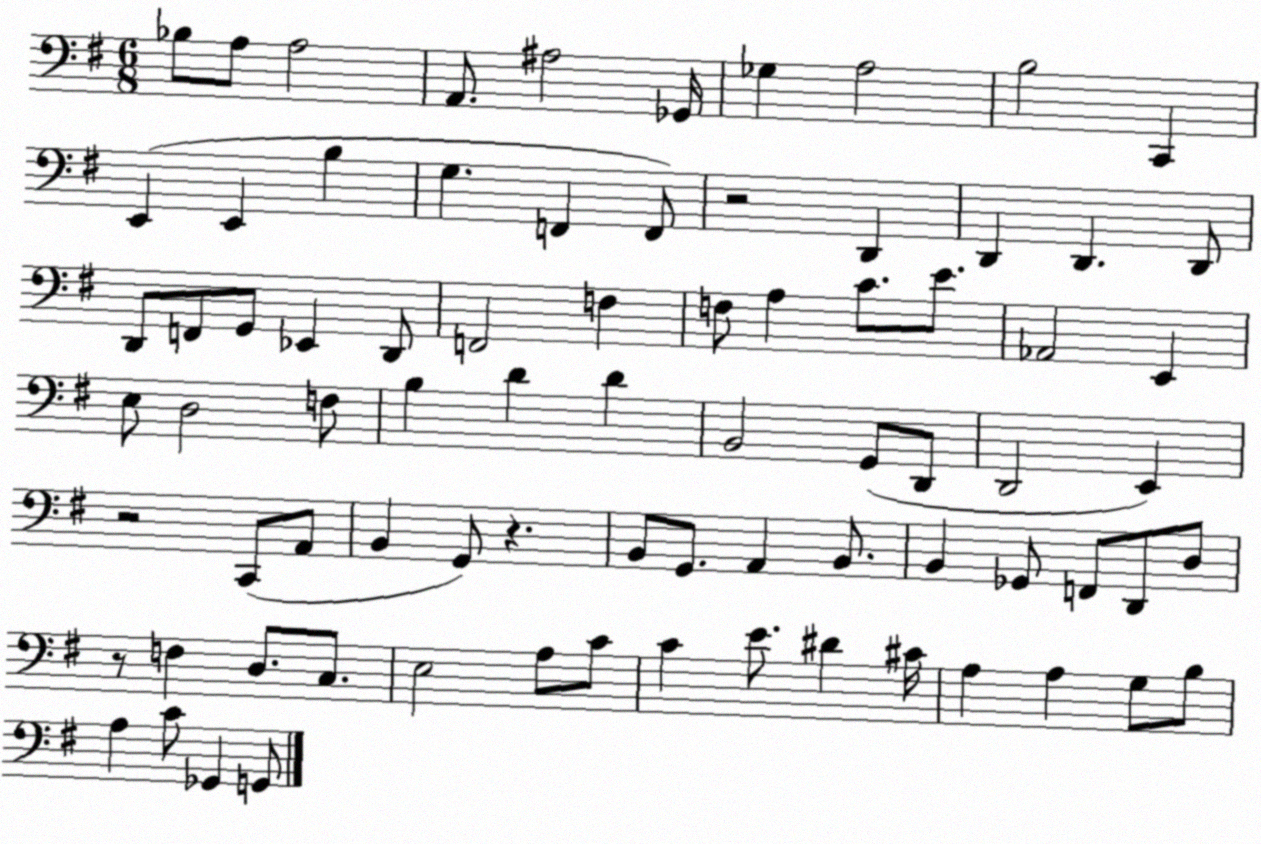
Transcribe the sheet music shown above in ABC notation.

X:1
T:
M:6/8
L:1/8
K:G clef=bass
_B, A, A,4 | A,,3/2 ^A,4 _G,,/2 | _G,2 A,4 | B,4 C,,2 |
(E,,2 E,,2 B,2 | G,3 =F,,2 =F,,) | z4 D,,2 | D,,2 D,,3 D,, |
D,, =F,, G,, _E,,2 D,, | =F,,4 =F,2 | =F, A,2 C3/2 E3/2 | _A,,4 E,,2 |
E, D,4 =F, | B,2 D2 D2 | B,,4 (G,, D,, | D,,4 E,,2) |
z4 (C,, A,, | B,,2 G,,) z3 | B,, G,,3/2 A,,2 B,,3/2 | B,,2 _G,, =F,, D,, D, |
z =F,2 D,3/2 C,3/2 | E,4 A, C | C2 E3/2 ^D2 ^C/2 | A,2 A,2 G, B, |
A,2 C _G,,2 =G,, |]